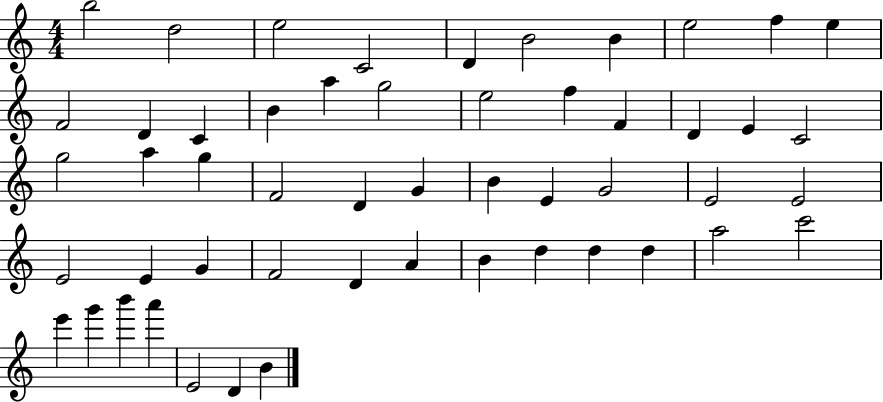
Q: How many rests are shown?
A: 0